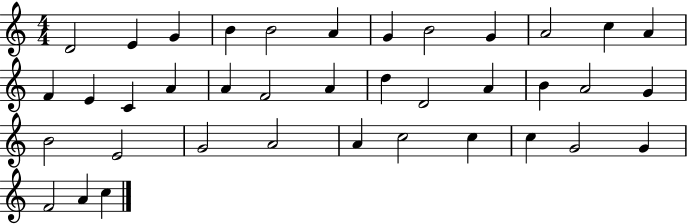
D4/h E4/q G4/q B4/q B4/h A4/q G4/q B4/h G4/q A4/h C5/q A4/q F4/q E4/q C4/q A4/q A4/q F4/h A4/q D5/q D4/h A4/q B4/q A4/h G4/q B4/h E4/h G4/h A4/h A4/q C5/h C5/q C5/q G4/h G4/q F4/h A4/q C5/q